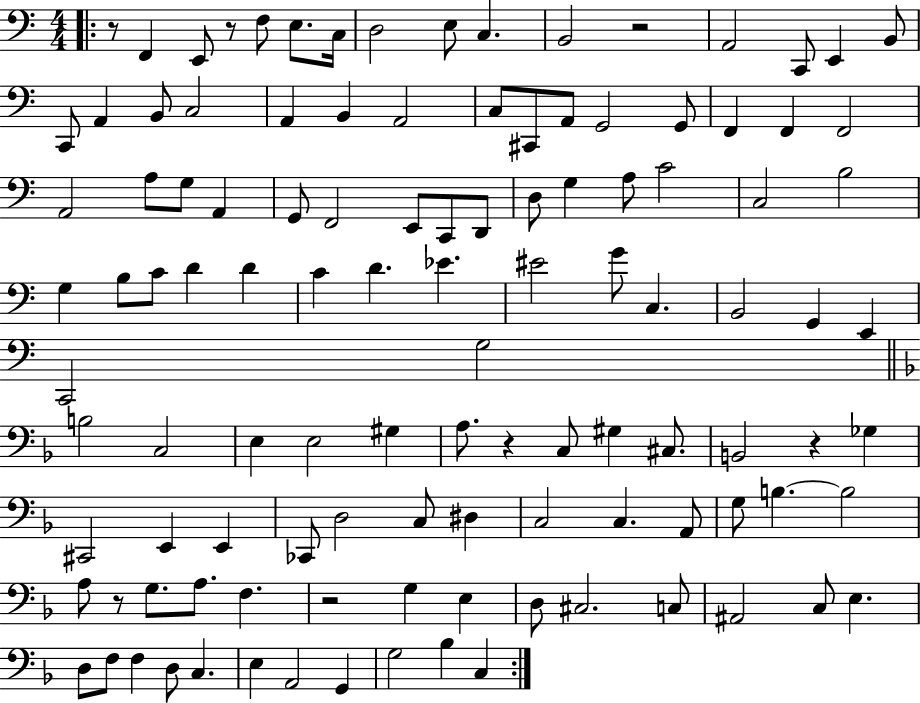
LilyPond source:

{
  \clef bass
  \numericTimeSignature
  \time 4/4
  \key c \major
  \repeat volta 2 { \bar ".|:" r8 f,4 e,8 r8 f8 e8. c16 | d2 e8 c4. | b,2 r2 | a,2 c,8 e,4 b,8 | \break c,8 a,4 b,8 c2 | a,4 b,4 a,2 | c8 cis,8 a,8 g,2 g,8 | f,4 f,4 f,2 | \break a,2 a8 g8 a,4 | g,8 f,2 e,8 c,8 d,8 | d8 g4 a8 c'2 | c2 b2 | \break g4 b8 c'8 d'4 d'4 | c'4 d'4. ees'4. | eis'2 g'8 c4. | b,2 g,4 e,4 | \break c,2 g2 | \bar "||" \break \key f \major b2 c2 | e4 e2 gis4 | a8. r4 c8 gis4 cis8. | b,2 r4 ges4 | \break cis,2 e,4 e,4 | ces,8 d2 c8 dis4 | c2 c4. a,8 | g8 b4.~ b2 | \break a8 r8 g8. a8. f4. | r2 g4 e4 | d8 cis2. c8 | ais,2 c8 e4. | \break d8 f8 f4 d8 c4. | e4 a,2 g,4 | g2 bes4 c4 | }
}